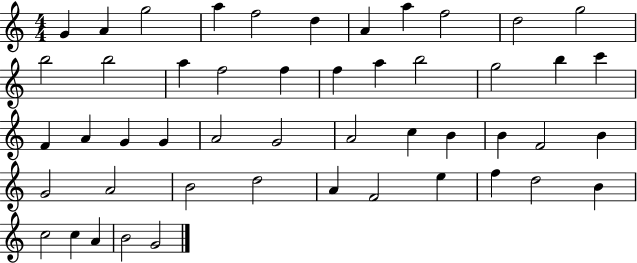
G4/q A4/q G5/h A5/q F5/h D5/q A4/q A5/q F5/h D5/h G5/h B5/h B5/h A5/q F5/h F5/q F5/q A5/q B5/h G5/h B5/q C6/q F4/q A4/q G4/q G4/q A4/h G4/h A4/h C5/q B4/q B4/q F4/h B4/q G4/h A4/h B4/h D5/h A4/q F4/h E5/q F5/q D5/h B4/q C5/h C5/q A4/q B4/h G4/h